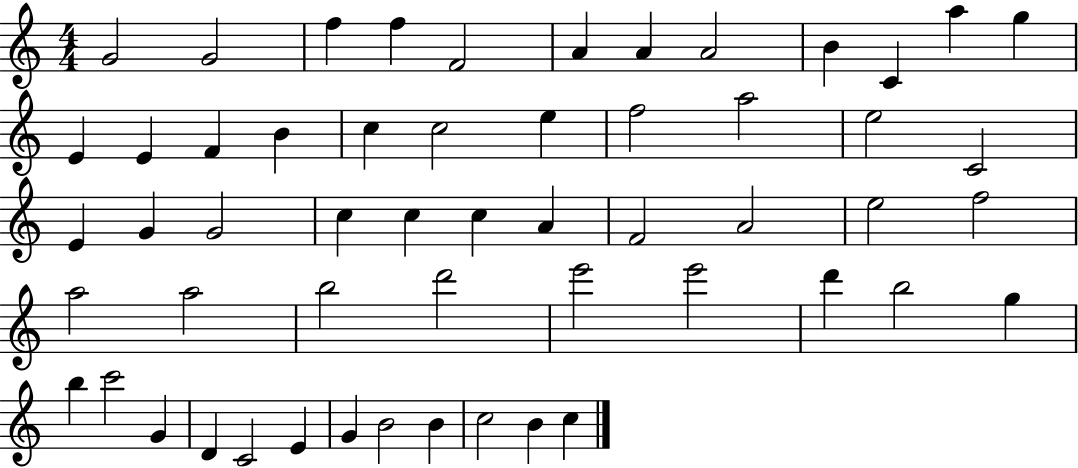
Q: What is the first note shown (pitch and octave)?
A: G4